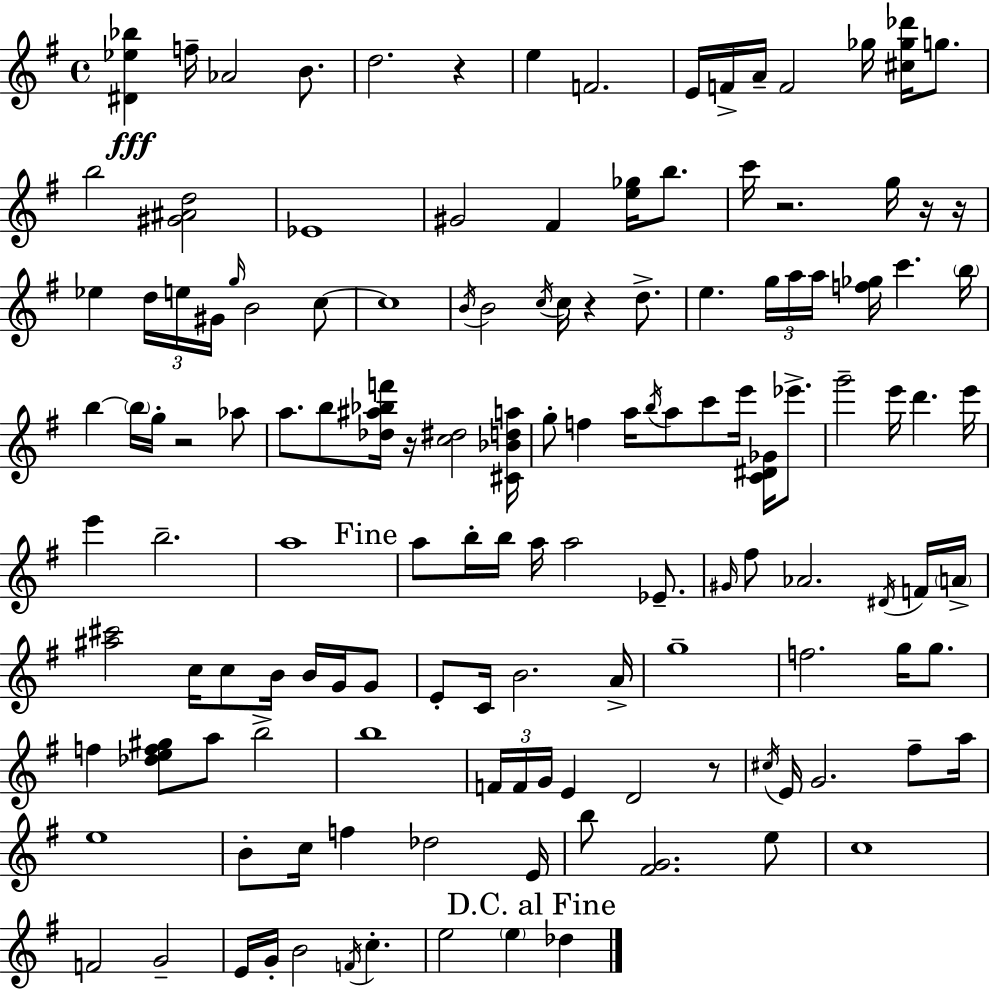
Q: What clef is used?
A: treble